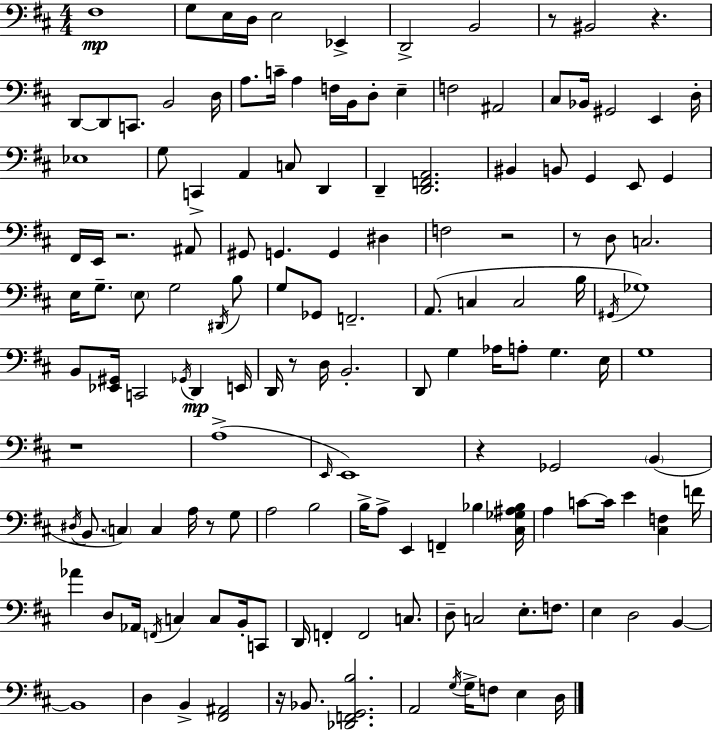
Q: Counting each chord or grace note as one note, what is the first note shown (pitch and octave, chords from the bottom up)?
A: F#3